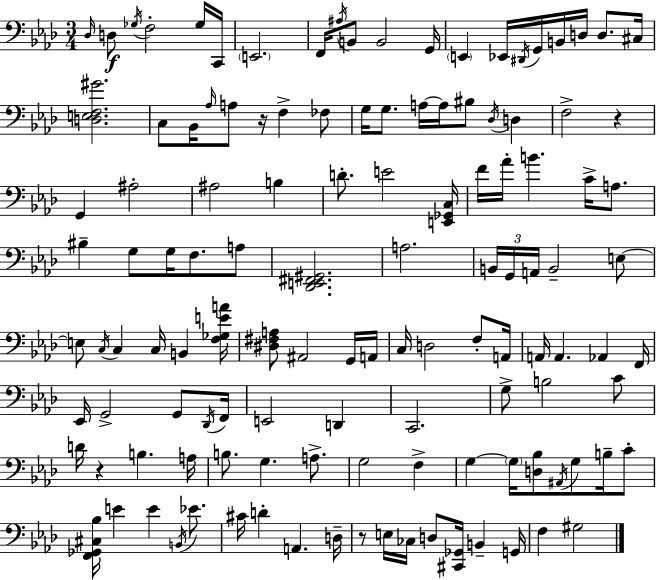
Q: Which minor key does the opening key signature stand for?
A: F minor